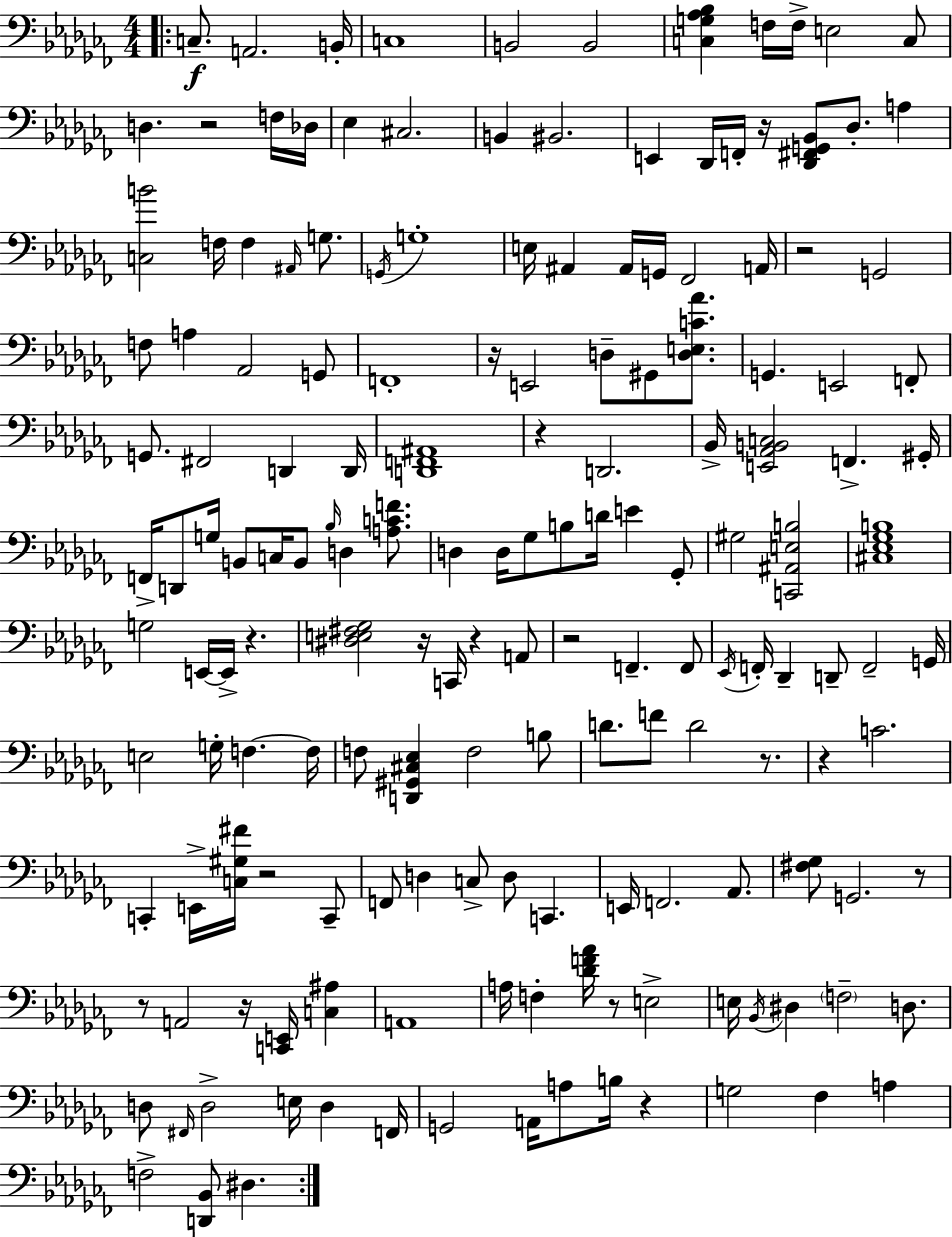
X:1
T:
M:4/4
L:1/8
K:Abm clef=bass
|: !f!!tenuto!=C,3/2 =A,,6 .=B,,/2 | =C,8 | =B,,4 =B,,4 | [=C,=G,A,B,]2 =F,/2 !accent!=F,/2 =E,4 =C, |
=D,3 z4 =F,/2 _D,/2 | E,2 ^C,6 | =B,,2 ^B,,6 | =E,,2 D,,/2 .=F,,/2 z/2 [D,,^F,,=G,,B,,] .D,3/2 =A,2 |
[=C,=B]4 =F,/2 =F,2 {^A,,/2} =G,3/2 | {/=G,,/2} .=G,8 | =E,/2 ^A,,2 ^A,,/2 =G,,/2 F,,4 =A,,/2 | z4 =G,,4 |
=F, =A,2 _A,,4 =G,, | .=F,,8 | z/2 =E,,4 !tenuto!=D, ^G,, [=D,=E,=CA]3/2 | =G,,3 =E,,4 .=F,, |
=G,,3/2 ^F,,4 =D,,2 =D,,/2 | [=D,,=F,,^A,,]8 | z2 =D,,6 | !accent!B,,/2 [=E,,A,,=B,,=C,]4 !accent!=F,,3 .^G,,/2 |
!accent!=F,,/2 =D,, =G,/2 =B,, =C,/2 =B,, {_B,/2} =D,2 [=A,=C=F]3/2 | =D,2 =D,/2 G, =B, =D/2 =E2 .G,, | ^G,4 [=C,,^A,,=E,=B,]4 | [^C,E,G,=B,]8 |
=G,4 =E,,/2- !accent!=E,,/2 z3 | [^D,=E,^F,G,]4 z/2 =C,,/2 z2 =A,, | z4 !tenuto!=F,,3 =F,, | {/E,,/2} .=F,,/2 !tenuto!D,,2 !tenuto!=D,, !tenuto!=F,,4 =G,,/2 |
=E,4 .=G,/2 =F,3- =F,/2 | =F, [=D,,^G,,^C,E,]2 =F,4 =B, | =D3/2 =F =D4 z3/2 | z2 =C6 |
.=C,,2 !accent!=E,,/2 [=C,^G,^F]/2 z4 !tenuto!=C,, | =F,, =D,2 !accent!=C, =D, =C,,3 | =E,,/2 =F,,6 A,,3/2 | [^F,G,] =G,,6 z |
z =A,,4 z/2 [=C,,=E,,]/2 [=C,^A,]2 | =A,,8 | =A,/2 .=F,2 [D=F_A]/2 z !accent!=E,4 | =E,/2 {/B,,/2} ^D,2 !tenuto!=F,4 =D,3/2 |
=D, {^F,,/2} !accent!=D,4 =E,/2 =D,2 =F,,/2 | =G,,4 =A,,/2 =A, =B,/2 z2 | =G,4 F,2 =A,2 | !accent!=F,4 [=D,,B,,] ^D,3 :|